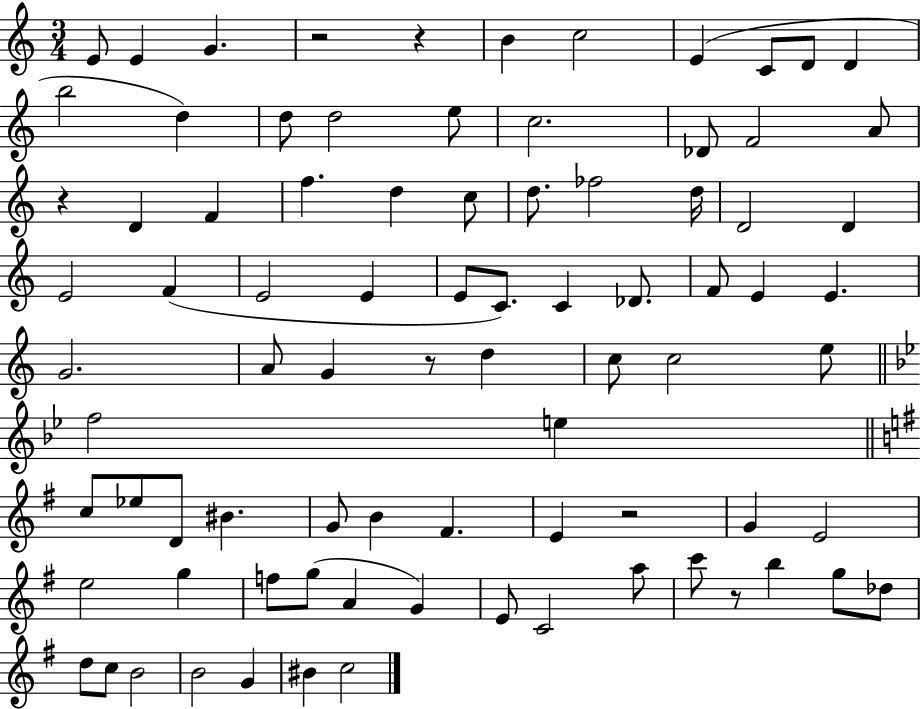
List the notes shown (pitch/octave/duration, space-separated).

E4/e E4/q G4/q. R/h R/q B4/q C5/h E4/q C4/e D4/e D4/q B5/h D5/q D5/e D5/h E5/e C5/h. Db4/e F4/h A4/e R/q D4/q F4/q F5/q. D5/q C5/e D5/e. Fb5/h D5/s D4/h D4/q E4/h F4/q E4/h E4/q E4/e C4/e. C4/q Db4/e. F4/e E4/q E4/q. G4/h. A4/e G4/q R/e D5/q C5/e C5/h E5/e F5/h E5/q C5/e Eb5/e D4/e B#4/q. G4/e B4/q F#4/q. E4/q R/h G4/q E4/h E5/h G5/q F5/e G5/e A4/q G4/q E4/e C4/h A5/e C6/e R/e B5/q G5/e Db5/e D5/e C5/e B4/h B4/h G4/q B#4/q C5/h